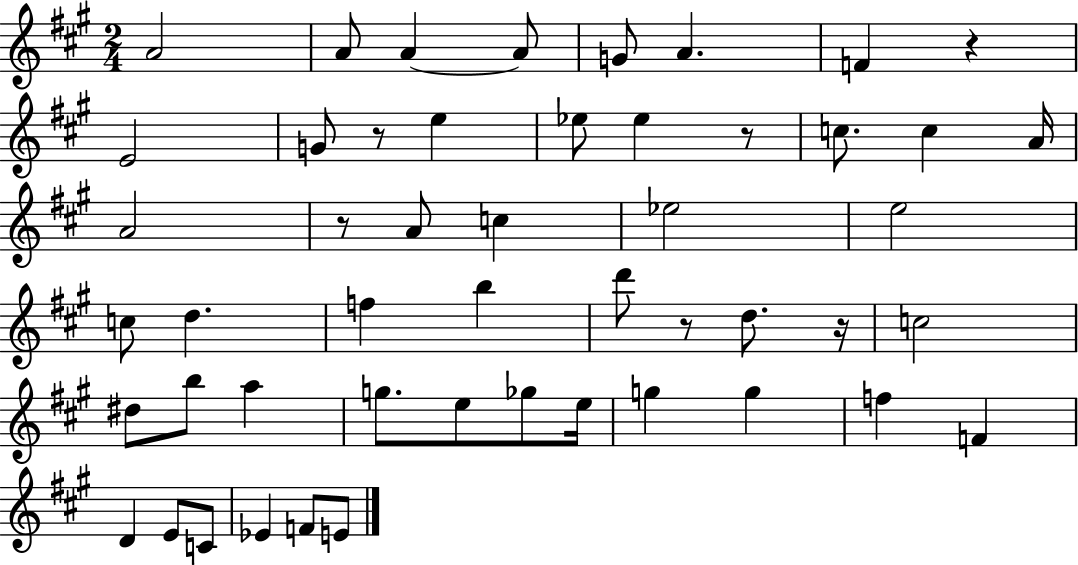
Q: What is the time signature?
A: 2/4